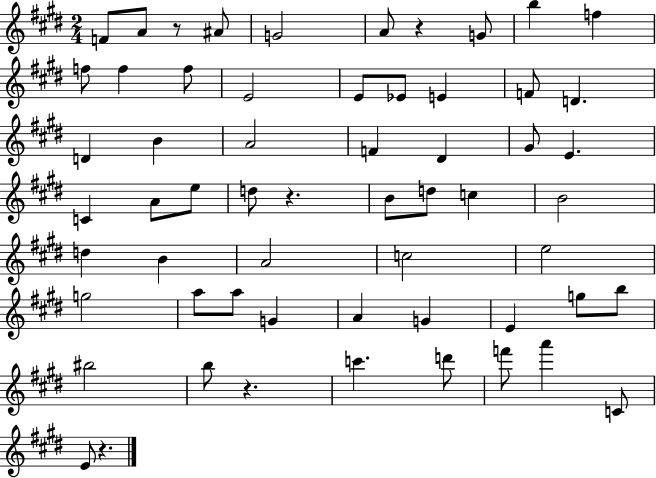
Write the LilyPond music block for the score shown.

{
  \clef treble
  \numericTimeSignature
  \time 2/4
  \key e \major
  f'8 a'8 r8 ais'8 | g'2 | a'8 r4 g'8 | b''4 f''4 | \break f''8 f''4 f''8 | e'2 | e'8 ees'8 e'4 | f'8 d'4. | \break d'4 b'4 | a'2 | f'4 dis'4 | gis'8 e'4. | \break c'4 a'8 e''8 | d''8 r4. | b'8 d''8 c''4 | b'2 | \break d''4 b'4 | a'2 | c''2 | e''2 | \break g''2 | a''8 a''8 g'4 | a'4 g'4 | e'4 g''8 b''8 | \break bis''2 | b''8 r4. | c'''4. d'''8 | f'''8 a'''4 c'8 | \break e'8 r4. | \bar "|."
}